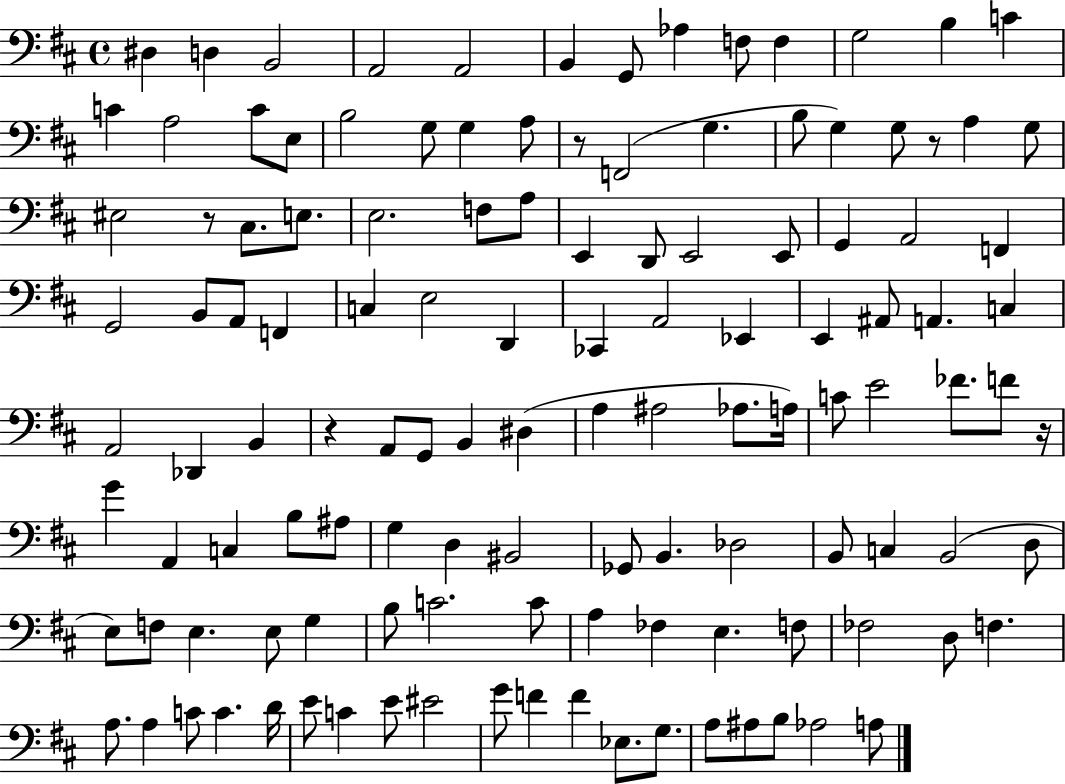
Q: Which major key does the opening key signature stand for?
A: D major